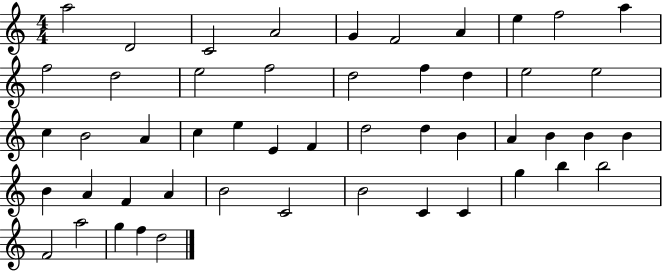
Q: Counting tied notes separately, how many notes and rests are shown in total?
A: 50